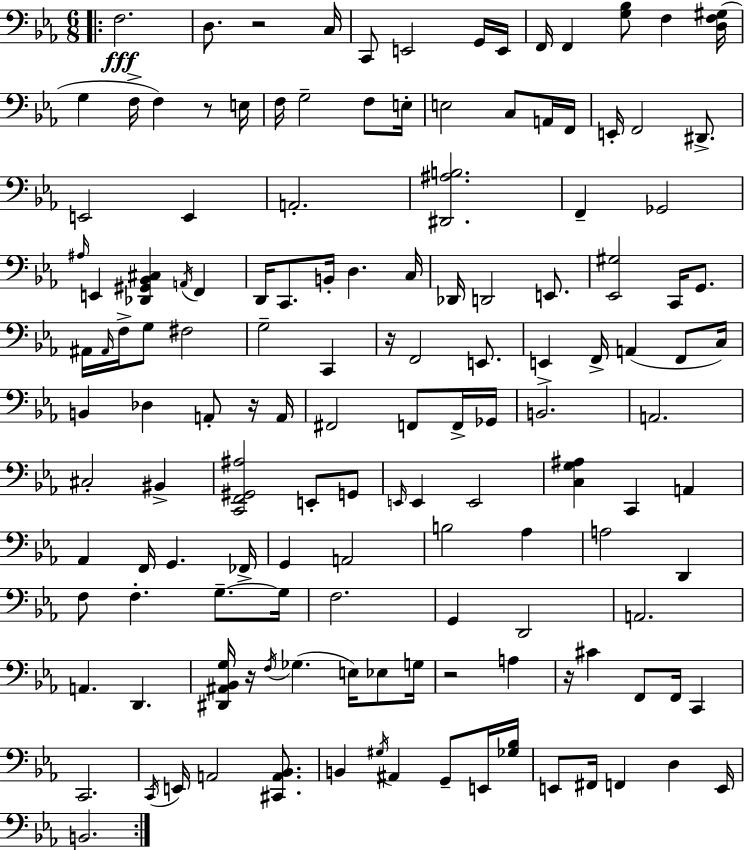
X:1
T:
M:6/8
L:1/8
K:Eb clef=bass
|: !fff!F,6 | D,3/2 z4 C,/2 | C,, =E,,4 G,,/2 =E,,/2 | F,,/2 F,,2 [G,B,] F,2 ([D,F,^G,]/2 |
G,2 !accent!F,/2 F,2) z =E,/2 | F,/2 !tenuto!G,4 F, .=E,/2 | =E,4 C, =A,,/2 F,,/2 | .=E,,/2 F,,4 !accent!^D,,3/2 |
=E,,4 =E,,2 | .=A,,6 | [^D,,^A,=B,]6 | !tenuto!F,,2 _G,,4 |
{^A,/2} =E,,2 [_D,,^G,,B,,^C,]2 {/=A,,/2} F,,2 | D,,/2 C,,3/2 .=B,,/2 D,3 C,/2 | _D,,/2 =D,,4 =E,,3/2 | [E,,^G,]4 C,,/2 =G,,3/2 |
^A,,/2 {^A,,/2} !accent!F,/2 G, ^F,4 | !tenuto!G,4 C,,2 | z/2 F,,4 =E,,3/2 | !accent!=E,,2 !accent!F,,/2 (=A,,2 F,, C,/2) |
=B,,2 _D,2 .=A,, z/2 =A,,/2 | ^F,,4 =F,, !accent!=F,,/2 _G,,/2 | =B,,6 | =A,,6 |
.^C,4 !accent!^B,,2 | [C,,F,,^G,,^A,]4 .=E,, =G,, | {=E,,/2} =E,,2 =E,,4 | [C,G,^A,]2 C,,2 =A,,2 |
A,,2 F,,/2 G,,3 !accent!_F,,/2 | G,,2 =A,,4 | =B,4 A,2 | =A,4 D,,2 |
F, .F,3 !tenuto!G,3/2- G,/2 | F,6 | G,,2 D,,4 | =A,,6 |
=A,,3 D,,3 | [^D,,^A,,B,,G,]/2 z/2 {/F,/2} (_G,3 =E,/2) _E, =G,/2 | z4 =A,2 | z/2 ^C2 F,, F,,/2 =C,,2 |
C,,6 | {/C,,/2} =E,,/2 =A,,4 [^C,,=A,,B,,]3/2 | =B,,2 {/^G,/2} ^A,,2 !tenuto!=G,, =E,,/2 [_G,_B,]/2 | =E,, ^F,,/2 =F,,2 D,2 =E,,/2 |
=B,,6 :|